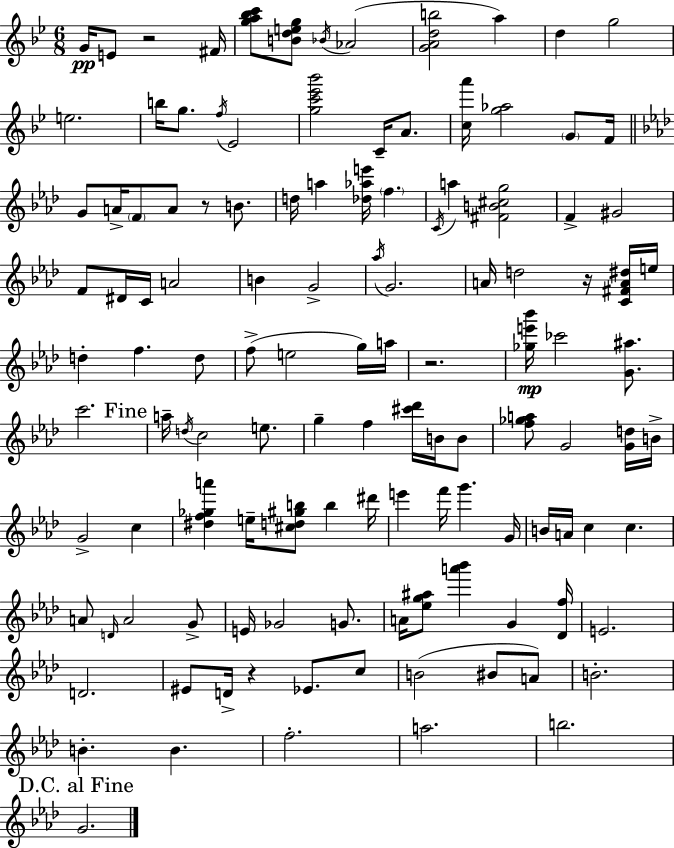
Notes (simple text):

G4/s E4/e R/h F#4/s [G5,A5,Bb5,C6]/e [B4,D5,E5,G5]/e {Bb4/s} Ab4/h [G4,A4,D5,B5]/h A5/q D5/q G5/h E5/h. B5/s G5/e. {F5/s} Eb4/h [G5,C6,Eb6,Bb6]/h C4/s A4/e. [C5,A6]/s [G5,Ab5]/h G4/e F4/s G4/e A4/s F4/e A4/e R/e B4/e. D5/s A5/q [Db5,Ab5,E6]/s F5/q. {C4/s} A5/q [F#4,B4,C#5,G5]/h F4/q G#4/h F4/e D#4/s C4/s A4/h B4/q G4/h {Ab5/s} G4/h. A4/s D5/h R/s [C4,F#4,A4,D#5]/s E5/s D5/q F5/q. D5/e F5/e E5/h G5/s A5/s R/h. [Gb5,E6,Bb6]/s Cb6/h [G4,A#5]/e. C6/h. A5/s {D5/s} C5/h E5/e. G5/q F5/q [C#6,Db6]/s B4/s B4/e [F5,Gb5,A5]/e G4/h [G4,D5]/s B4/s G4/h C5/q [D#5,F5,Gb5,A6]/q E5/s [C#5,D5,G#5,B5]/e B5/q D#6/s E6/q F6/s G6/q. G4/s B4/s A4/s C5/q C5/q. A4/e {D4/s} A4/h G4/e E4/s Gb4/h G4/e. A4/s [Eb5,G5,A#5]/e [A6,Bb6]/q G4/q [Db4,F5]/s E4/h. D4/h. E#4/e D4/s R/q Eb4/e. C5/e B4/h B#4/e A4/e B4/h. B4/q. B4/q. F5/h. A5/h. B5/h. G4/h.